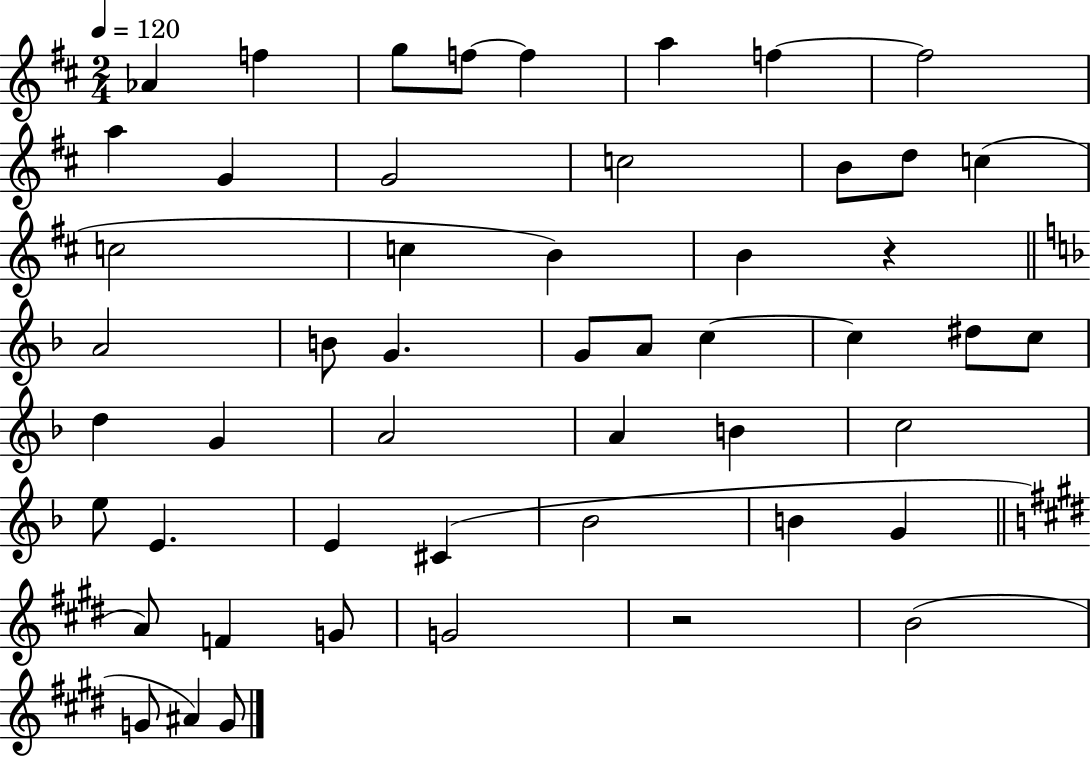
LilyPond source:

{
  \clef treble
  \numericTimeSignature
  \time 2/4
  \key d \major
  \tempo 4 = 120
  aes'4 f''4 | g''8 f''8~ f''4 | a''4 f''4~ | f''2 | \break a''4 g'4 | g'2 | c''2 | b'8 d''8 c''4( | \break c''2 | c''4 b'4) | b'4 r4 | \bar "||" \break \key d \minor a'2 | b'8 g'4. | g'8 a'8 c''4~ | c''4 dis''8 c''8 | \break d''4 g'4 | a'2 | a'4 b'4 | c''2 | \break e''8 e'4. | e'4 cis'4( | bes'2 | b'4 g'4 | \break \bar "||" \break \key e \major a'8) f'4 g'8 | g'2 | r2 | b'2( | \break g'8 ais'4) g'8 | \bar "|."
}